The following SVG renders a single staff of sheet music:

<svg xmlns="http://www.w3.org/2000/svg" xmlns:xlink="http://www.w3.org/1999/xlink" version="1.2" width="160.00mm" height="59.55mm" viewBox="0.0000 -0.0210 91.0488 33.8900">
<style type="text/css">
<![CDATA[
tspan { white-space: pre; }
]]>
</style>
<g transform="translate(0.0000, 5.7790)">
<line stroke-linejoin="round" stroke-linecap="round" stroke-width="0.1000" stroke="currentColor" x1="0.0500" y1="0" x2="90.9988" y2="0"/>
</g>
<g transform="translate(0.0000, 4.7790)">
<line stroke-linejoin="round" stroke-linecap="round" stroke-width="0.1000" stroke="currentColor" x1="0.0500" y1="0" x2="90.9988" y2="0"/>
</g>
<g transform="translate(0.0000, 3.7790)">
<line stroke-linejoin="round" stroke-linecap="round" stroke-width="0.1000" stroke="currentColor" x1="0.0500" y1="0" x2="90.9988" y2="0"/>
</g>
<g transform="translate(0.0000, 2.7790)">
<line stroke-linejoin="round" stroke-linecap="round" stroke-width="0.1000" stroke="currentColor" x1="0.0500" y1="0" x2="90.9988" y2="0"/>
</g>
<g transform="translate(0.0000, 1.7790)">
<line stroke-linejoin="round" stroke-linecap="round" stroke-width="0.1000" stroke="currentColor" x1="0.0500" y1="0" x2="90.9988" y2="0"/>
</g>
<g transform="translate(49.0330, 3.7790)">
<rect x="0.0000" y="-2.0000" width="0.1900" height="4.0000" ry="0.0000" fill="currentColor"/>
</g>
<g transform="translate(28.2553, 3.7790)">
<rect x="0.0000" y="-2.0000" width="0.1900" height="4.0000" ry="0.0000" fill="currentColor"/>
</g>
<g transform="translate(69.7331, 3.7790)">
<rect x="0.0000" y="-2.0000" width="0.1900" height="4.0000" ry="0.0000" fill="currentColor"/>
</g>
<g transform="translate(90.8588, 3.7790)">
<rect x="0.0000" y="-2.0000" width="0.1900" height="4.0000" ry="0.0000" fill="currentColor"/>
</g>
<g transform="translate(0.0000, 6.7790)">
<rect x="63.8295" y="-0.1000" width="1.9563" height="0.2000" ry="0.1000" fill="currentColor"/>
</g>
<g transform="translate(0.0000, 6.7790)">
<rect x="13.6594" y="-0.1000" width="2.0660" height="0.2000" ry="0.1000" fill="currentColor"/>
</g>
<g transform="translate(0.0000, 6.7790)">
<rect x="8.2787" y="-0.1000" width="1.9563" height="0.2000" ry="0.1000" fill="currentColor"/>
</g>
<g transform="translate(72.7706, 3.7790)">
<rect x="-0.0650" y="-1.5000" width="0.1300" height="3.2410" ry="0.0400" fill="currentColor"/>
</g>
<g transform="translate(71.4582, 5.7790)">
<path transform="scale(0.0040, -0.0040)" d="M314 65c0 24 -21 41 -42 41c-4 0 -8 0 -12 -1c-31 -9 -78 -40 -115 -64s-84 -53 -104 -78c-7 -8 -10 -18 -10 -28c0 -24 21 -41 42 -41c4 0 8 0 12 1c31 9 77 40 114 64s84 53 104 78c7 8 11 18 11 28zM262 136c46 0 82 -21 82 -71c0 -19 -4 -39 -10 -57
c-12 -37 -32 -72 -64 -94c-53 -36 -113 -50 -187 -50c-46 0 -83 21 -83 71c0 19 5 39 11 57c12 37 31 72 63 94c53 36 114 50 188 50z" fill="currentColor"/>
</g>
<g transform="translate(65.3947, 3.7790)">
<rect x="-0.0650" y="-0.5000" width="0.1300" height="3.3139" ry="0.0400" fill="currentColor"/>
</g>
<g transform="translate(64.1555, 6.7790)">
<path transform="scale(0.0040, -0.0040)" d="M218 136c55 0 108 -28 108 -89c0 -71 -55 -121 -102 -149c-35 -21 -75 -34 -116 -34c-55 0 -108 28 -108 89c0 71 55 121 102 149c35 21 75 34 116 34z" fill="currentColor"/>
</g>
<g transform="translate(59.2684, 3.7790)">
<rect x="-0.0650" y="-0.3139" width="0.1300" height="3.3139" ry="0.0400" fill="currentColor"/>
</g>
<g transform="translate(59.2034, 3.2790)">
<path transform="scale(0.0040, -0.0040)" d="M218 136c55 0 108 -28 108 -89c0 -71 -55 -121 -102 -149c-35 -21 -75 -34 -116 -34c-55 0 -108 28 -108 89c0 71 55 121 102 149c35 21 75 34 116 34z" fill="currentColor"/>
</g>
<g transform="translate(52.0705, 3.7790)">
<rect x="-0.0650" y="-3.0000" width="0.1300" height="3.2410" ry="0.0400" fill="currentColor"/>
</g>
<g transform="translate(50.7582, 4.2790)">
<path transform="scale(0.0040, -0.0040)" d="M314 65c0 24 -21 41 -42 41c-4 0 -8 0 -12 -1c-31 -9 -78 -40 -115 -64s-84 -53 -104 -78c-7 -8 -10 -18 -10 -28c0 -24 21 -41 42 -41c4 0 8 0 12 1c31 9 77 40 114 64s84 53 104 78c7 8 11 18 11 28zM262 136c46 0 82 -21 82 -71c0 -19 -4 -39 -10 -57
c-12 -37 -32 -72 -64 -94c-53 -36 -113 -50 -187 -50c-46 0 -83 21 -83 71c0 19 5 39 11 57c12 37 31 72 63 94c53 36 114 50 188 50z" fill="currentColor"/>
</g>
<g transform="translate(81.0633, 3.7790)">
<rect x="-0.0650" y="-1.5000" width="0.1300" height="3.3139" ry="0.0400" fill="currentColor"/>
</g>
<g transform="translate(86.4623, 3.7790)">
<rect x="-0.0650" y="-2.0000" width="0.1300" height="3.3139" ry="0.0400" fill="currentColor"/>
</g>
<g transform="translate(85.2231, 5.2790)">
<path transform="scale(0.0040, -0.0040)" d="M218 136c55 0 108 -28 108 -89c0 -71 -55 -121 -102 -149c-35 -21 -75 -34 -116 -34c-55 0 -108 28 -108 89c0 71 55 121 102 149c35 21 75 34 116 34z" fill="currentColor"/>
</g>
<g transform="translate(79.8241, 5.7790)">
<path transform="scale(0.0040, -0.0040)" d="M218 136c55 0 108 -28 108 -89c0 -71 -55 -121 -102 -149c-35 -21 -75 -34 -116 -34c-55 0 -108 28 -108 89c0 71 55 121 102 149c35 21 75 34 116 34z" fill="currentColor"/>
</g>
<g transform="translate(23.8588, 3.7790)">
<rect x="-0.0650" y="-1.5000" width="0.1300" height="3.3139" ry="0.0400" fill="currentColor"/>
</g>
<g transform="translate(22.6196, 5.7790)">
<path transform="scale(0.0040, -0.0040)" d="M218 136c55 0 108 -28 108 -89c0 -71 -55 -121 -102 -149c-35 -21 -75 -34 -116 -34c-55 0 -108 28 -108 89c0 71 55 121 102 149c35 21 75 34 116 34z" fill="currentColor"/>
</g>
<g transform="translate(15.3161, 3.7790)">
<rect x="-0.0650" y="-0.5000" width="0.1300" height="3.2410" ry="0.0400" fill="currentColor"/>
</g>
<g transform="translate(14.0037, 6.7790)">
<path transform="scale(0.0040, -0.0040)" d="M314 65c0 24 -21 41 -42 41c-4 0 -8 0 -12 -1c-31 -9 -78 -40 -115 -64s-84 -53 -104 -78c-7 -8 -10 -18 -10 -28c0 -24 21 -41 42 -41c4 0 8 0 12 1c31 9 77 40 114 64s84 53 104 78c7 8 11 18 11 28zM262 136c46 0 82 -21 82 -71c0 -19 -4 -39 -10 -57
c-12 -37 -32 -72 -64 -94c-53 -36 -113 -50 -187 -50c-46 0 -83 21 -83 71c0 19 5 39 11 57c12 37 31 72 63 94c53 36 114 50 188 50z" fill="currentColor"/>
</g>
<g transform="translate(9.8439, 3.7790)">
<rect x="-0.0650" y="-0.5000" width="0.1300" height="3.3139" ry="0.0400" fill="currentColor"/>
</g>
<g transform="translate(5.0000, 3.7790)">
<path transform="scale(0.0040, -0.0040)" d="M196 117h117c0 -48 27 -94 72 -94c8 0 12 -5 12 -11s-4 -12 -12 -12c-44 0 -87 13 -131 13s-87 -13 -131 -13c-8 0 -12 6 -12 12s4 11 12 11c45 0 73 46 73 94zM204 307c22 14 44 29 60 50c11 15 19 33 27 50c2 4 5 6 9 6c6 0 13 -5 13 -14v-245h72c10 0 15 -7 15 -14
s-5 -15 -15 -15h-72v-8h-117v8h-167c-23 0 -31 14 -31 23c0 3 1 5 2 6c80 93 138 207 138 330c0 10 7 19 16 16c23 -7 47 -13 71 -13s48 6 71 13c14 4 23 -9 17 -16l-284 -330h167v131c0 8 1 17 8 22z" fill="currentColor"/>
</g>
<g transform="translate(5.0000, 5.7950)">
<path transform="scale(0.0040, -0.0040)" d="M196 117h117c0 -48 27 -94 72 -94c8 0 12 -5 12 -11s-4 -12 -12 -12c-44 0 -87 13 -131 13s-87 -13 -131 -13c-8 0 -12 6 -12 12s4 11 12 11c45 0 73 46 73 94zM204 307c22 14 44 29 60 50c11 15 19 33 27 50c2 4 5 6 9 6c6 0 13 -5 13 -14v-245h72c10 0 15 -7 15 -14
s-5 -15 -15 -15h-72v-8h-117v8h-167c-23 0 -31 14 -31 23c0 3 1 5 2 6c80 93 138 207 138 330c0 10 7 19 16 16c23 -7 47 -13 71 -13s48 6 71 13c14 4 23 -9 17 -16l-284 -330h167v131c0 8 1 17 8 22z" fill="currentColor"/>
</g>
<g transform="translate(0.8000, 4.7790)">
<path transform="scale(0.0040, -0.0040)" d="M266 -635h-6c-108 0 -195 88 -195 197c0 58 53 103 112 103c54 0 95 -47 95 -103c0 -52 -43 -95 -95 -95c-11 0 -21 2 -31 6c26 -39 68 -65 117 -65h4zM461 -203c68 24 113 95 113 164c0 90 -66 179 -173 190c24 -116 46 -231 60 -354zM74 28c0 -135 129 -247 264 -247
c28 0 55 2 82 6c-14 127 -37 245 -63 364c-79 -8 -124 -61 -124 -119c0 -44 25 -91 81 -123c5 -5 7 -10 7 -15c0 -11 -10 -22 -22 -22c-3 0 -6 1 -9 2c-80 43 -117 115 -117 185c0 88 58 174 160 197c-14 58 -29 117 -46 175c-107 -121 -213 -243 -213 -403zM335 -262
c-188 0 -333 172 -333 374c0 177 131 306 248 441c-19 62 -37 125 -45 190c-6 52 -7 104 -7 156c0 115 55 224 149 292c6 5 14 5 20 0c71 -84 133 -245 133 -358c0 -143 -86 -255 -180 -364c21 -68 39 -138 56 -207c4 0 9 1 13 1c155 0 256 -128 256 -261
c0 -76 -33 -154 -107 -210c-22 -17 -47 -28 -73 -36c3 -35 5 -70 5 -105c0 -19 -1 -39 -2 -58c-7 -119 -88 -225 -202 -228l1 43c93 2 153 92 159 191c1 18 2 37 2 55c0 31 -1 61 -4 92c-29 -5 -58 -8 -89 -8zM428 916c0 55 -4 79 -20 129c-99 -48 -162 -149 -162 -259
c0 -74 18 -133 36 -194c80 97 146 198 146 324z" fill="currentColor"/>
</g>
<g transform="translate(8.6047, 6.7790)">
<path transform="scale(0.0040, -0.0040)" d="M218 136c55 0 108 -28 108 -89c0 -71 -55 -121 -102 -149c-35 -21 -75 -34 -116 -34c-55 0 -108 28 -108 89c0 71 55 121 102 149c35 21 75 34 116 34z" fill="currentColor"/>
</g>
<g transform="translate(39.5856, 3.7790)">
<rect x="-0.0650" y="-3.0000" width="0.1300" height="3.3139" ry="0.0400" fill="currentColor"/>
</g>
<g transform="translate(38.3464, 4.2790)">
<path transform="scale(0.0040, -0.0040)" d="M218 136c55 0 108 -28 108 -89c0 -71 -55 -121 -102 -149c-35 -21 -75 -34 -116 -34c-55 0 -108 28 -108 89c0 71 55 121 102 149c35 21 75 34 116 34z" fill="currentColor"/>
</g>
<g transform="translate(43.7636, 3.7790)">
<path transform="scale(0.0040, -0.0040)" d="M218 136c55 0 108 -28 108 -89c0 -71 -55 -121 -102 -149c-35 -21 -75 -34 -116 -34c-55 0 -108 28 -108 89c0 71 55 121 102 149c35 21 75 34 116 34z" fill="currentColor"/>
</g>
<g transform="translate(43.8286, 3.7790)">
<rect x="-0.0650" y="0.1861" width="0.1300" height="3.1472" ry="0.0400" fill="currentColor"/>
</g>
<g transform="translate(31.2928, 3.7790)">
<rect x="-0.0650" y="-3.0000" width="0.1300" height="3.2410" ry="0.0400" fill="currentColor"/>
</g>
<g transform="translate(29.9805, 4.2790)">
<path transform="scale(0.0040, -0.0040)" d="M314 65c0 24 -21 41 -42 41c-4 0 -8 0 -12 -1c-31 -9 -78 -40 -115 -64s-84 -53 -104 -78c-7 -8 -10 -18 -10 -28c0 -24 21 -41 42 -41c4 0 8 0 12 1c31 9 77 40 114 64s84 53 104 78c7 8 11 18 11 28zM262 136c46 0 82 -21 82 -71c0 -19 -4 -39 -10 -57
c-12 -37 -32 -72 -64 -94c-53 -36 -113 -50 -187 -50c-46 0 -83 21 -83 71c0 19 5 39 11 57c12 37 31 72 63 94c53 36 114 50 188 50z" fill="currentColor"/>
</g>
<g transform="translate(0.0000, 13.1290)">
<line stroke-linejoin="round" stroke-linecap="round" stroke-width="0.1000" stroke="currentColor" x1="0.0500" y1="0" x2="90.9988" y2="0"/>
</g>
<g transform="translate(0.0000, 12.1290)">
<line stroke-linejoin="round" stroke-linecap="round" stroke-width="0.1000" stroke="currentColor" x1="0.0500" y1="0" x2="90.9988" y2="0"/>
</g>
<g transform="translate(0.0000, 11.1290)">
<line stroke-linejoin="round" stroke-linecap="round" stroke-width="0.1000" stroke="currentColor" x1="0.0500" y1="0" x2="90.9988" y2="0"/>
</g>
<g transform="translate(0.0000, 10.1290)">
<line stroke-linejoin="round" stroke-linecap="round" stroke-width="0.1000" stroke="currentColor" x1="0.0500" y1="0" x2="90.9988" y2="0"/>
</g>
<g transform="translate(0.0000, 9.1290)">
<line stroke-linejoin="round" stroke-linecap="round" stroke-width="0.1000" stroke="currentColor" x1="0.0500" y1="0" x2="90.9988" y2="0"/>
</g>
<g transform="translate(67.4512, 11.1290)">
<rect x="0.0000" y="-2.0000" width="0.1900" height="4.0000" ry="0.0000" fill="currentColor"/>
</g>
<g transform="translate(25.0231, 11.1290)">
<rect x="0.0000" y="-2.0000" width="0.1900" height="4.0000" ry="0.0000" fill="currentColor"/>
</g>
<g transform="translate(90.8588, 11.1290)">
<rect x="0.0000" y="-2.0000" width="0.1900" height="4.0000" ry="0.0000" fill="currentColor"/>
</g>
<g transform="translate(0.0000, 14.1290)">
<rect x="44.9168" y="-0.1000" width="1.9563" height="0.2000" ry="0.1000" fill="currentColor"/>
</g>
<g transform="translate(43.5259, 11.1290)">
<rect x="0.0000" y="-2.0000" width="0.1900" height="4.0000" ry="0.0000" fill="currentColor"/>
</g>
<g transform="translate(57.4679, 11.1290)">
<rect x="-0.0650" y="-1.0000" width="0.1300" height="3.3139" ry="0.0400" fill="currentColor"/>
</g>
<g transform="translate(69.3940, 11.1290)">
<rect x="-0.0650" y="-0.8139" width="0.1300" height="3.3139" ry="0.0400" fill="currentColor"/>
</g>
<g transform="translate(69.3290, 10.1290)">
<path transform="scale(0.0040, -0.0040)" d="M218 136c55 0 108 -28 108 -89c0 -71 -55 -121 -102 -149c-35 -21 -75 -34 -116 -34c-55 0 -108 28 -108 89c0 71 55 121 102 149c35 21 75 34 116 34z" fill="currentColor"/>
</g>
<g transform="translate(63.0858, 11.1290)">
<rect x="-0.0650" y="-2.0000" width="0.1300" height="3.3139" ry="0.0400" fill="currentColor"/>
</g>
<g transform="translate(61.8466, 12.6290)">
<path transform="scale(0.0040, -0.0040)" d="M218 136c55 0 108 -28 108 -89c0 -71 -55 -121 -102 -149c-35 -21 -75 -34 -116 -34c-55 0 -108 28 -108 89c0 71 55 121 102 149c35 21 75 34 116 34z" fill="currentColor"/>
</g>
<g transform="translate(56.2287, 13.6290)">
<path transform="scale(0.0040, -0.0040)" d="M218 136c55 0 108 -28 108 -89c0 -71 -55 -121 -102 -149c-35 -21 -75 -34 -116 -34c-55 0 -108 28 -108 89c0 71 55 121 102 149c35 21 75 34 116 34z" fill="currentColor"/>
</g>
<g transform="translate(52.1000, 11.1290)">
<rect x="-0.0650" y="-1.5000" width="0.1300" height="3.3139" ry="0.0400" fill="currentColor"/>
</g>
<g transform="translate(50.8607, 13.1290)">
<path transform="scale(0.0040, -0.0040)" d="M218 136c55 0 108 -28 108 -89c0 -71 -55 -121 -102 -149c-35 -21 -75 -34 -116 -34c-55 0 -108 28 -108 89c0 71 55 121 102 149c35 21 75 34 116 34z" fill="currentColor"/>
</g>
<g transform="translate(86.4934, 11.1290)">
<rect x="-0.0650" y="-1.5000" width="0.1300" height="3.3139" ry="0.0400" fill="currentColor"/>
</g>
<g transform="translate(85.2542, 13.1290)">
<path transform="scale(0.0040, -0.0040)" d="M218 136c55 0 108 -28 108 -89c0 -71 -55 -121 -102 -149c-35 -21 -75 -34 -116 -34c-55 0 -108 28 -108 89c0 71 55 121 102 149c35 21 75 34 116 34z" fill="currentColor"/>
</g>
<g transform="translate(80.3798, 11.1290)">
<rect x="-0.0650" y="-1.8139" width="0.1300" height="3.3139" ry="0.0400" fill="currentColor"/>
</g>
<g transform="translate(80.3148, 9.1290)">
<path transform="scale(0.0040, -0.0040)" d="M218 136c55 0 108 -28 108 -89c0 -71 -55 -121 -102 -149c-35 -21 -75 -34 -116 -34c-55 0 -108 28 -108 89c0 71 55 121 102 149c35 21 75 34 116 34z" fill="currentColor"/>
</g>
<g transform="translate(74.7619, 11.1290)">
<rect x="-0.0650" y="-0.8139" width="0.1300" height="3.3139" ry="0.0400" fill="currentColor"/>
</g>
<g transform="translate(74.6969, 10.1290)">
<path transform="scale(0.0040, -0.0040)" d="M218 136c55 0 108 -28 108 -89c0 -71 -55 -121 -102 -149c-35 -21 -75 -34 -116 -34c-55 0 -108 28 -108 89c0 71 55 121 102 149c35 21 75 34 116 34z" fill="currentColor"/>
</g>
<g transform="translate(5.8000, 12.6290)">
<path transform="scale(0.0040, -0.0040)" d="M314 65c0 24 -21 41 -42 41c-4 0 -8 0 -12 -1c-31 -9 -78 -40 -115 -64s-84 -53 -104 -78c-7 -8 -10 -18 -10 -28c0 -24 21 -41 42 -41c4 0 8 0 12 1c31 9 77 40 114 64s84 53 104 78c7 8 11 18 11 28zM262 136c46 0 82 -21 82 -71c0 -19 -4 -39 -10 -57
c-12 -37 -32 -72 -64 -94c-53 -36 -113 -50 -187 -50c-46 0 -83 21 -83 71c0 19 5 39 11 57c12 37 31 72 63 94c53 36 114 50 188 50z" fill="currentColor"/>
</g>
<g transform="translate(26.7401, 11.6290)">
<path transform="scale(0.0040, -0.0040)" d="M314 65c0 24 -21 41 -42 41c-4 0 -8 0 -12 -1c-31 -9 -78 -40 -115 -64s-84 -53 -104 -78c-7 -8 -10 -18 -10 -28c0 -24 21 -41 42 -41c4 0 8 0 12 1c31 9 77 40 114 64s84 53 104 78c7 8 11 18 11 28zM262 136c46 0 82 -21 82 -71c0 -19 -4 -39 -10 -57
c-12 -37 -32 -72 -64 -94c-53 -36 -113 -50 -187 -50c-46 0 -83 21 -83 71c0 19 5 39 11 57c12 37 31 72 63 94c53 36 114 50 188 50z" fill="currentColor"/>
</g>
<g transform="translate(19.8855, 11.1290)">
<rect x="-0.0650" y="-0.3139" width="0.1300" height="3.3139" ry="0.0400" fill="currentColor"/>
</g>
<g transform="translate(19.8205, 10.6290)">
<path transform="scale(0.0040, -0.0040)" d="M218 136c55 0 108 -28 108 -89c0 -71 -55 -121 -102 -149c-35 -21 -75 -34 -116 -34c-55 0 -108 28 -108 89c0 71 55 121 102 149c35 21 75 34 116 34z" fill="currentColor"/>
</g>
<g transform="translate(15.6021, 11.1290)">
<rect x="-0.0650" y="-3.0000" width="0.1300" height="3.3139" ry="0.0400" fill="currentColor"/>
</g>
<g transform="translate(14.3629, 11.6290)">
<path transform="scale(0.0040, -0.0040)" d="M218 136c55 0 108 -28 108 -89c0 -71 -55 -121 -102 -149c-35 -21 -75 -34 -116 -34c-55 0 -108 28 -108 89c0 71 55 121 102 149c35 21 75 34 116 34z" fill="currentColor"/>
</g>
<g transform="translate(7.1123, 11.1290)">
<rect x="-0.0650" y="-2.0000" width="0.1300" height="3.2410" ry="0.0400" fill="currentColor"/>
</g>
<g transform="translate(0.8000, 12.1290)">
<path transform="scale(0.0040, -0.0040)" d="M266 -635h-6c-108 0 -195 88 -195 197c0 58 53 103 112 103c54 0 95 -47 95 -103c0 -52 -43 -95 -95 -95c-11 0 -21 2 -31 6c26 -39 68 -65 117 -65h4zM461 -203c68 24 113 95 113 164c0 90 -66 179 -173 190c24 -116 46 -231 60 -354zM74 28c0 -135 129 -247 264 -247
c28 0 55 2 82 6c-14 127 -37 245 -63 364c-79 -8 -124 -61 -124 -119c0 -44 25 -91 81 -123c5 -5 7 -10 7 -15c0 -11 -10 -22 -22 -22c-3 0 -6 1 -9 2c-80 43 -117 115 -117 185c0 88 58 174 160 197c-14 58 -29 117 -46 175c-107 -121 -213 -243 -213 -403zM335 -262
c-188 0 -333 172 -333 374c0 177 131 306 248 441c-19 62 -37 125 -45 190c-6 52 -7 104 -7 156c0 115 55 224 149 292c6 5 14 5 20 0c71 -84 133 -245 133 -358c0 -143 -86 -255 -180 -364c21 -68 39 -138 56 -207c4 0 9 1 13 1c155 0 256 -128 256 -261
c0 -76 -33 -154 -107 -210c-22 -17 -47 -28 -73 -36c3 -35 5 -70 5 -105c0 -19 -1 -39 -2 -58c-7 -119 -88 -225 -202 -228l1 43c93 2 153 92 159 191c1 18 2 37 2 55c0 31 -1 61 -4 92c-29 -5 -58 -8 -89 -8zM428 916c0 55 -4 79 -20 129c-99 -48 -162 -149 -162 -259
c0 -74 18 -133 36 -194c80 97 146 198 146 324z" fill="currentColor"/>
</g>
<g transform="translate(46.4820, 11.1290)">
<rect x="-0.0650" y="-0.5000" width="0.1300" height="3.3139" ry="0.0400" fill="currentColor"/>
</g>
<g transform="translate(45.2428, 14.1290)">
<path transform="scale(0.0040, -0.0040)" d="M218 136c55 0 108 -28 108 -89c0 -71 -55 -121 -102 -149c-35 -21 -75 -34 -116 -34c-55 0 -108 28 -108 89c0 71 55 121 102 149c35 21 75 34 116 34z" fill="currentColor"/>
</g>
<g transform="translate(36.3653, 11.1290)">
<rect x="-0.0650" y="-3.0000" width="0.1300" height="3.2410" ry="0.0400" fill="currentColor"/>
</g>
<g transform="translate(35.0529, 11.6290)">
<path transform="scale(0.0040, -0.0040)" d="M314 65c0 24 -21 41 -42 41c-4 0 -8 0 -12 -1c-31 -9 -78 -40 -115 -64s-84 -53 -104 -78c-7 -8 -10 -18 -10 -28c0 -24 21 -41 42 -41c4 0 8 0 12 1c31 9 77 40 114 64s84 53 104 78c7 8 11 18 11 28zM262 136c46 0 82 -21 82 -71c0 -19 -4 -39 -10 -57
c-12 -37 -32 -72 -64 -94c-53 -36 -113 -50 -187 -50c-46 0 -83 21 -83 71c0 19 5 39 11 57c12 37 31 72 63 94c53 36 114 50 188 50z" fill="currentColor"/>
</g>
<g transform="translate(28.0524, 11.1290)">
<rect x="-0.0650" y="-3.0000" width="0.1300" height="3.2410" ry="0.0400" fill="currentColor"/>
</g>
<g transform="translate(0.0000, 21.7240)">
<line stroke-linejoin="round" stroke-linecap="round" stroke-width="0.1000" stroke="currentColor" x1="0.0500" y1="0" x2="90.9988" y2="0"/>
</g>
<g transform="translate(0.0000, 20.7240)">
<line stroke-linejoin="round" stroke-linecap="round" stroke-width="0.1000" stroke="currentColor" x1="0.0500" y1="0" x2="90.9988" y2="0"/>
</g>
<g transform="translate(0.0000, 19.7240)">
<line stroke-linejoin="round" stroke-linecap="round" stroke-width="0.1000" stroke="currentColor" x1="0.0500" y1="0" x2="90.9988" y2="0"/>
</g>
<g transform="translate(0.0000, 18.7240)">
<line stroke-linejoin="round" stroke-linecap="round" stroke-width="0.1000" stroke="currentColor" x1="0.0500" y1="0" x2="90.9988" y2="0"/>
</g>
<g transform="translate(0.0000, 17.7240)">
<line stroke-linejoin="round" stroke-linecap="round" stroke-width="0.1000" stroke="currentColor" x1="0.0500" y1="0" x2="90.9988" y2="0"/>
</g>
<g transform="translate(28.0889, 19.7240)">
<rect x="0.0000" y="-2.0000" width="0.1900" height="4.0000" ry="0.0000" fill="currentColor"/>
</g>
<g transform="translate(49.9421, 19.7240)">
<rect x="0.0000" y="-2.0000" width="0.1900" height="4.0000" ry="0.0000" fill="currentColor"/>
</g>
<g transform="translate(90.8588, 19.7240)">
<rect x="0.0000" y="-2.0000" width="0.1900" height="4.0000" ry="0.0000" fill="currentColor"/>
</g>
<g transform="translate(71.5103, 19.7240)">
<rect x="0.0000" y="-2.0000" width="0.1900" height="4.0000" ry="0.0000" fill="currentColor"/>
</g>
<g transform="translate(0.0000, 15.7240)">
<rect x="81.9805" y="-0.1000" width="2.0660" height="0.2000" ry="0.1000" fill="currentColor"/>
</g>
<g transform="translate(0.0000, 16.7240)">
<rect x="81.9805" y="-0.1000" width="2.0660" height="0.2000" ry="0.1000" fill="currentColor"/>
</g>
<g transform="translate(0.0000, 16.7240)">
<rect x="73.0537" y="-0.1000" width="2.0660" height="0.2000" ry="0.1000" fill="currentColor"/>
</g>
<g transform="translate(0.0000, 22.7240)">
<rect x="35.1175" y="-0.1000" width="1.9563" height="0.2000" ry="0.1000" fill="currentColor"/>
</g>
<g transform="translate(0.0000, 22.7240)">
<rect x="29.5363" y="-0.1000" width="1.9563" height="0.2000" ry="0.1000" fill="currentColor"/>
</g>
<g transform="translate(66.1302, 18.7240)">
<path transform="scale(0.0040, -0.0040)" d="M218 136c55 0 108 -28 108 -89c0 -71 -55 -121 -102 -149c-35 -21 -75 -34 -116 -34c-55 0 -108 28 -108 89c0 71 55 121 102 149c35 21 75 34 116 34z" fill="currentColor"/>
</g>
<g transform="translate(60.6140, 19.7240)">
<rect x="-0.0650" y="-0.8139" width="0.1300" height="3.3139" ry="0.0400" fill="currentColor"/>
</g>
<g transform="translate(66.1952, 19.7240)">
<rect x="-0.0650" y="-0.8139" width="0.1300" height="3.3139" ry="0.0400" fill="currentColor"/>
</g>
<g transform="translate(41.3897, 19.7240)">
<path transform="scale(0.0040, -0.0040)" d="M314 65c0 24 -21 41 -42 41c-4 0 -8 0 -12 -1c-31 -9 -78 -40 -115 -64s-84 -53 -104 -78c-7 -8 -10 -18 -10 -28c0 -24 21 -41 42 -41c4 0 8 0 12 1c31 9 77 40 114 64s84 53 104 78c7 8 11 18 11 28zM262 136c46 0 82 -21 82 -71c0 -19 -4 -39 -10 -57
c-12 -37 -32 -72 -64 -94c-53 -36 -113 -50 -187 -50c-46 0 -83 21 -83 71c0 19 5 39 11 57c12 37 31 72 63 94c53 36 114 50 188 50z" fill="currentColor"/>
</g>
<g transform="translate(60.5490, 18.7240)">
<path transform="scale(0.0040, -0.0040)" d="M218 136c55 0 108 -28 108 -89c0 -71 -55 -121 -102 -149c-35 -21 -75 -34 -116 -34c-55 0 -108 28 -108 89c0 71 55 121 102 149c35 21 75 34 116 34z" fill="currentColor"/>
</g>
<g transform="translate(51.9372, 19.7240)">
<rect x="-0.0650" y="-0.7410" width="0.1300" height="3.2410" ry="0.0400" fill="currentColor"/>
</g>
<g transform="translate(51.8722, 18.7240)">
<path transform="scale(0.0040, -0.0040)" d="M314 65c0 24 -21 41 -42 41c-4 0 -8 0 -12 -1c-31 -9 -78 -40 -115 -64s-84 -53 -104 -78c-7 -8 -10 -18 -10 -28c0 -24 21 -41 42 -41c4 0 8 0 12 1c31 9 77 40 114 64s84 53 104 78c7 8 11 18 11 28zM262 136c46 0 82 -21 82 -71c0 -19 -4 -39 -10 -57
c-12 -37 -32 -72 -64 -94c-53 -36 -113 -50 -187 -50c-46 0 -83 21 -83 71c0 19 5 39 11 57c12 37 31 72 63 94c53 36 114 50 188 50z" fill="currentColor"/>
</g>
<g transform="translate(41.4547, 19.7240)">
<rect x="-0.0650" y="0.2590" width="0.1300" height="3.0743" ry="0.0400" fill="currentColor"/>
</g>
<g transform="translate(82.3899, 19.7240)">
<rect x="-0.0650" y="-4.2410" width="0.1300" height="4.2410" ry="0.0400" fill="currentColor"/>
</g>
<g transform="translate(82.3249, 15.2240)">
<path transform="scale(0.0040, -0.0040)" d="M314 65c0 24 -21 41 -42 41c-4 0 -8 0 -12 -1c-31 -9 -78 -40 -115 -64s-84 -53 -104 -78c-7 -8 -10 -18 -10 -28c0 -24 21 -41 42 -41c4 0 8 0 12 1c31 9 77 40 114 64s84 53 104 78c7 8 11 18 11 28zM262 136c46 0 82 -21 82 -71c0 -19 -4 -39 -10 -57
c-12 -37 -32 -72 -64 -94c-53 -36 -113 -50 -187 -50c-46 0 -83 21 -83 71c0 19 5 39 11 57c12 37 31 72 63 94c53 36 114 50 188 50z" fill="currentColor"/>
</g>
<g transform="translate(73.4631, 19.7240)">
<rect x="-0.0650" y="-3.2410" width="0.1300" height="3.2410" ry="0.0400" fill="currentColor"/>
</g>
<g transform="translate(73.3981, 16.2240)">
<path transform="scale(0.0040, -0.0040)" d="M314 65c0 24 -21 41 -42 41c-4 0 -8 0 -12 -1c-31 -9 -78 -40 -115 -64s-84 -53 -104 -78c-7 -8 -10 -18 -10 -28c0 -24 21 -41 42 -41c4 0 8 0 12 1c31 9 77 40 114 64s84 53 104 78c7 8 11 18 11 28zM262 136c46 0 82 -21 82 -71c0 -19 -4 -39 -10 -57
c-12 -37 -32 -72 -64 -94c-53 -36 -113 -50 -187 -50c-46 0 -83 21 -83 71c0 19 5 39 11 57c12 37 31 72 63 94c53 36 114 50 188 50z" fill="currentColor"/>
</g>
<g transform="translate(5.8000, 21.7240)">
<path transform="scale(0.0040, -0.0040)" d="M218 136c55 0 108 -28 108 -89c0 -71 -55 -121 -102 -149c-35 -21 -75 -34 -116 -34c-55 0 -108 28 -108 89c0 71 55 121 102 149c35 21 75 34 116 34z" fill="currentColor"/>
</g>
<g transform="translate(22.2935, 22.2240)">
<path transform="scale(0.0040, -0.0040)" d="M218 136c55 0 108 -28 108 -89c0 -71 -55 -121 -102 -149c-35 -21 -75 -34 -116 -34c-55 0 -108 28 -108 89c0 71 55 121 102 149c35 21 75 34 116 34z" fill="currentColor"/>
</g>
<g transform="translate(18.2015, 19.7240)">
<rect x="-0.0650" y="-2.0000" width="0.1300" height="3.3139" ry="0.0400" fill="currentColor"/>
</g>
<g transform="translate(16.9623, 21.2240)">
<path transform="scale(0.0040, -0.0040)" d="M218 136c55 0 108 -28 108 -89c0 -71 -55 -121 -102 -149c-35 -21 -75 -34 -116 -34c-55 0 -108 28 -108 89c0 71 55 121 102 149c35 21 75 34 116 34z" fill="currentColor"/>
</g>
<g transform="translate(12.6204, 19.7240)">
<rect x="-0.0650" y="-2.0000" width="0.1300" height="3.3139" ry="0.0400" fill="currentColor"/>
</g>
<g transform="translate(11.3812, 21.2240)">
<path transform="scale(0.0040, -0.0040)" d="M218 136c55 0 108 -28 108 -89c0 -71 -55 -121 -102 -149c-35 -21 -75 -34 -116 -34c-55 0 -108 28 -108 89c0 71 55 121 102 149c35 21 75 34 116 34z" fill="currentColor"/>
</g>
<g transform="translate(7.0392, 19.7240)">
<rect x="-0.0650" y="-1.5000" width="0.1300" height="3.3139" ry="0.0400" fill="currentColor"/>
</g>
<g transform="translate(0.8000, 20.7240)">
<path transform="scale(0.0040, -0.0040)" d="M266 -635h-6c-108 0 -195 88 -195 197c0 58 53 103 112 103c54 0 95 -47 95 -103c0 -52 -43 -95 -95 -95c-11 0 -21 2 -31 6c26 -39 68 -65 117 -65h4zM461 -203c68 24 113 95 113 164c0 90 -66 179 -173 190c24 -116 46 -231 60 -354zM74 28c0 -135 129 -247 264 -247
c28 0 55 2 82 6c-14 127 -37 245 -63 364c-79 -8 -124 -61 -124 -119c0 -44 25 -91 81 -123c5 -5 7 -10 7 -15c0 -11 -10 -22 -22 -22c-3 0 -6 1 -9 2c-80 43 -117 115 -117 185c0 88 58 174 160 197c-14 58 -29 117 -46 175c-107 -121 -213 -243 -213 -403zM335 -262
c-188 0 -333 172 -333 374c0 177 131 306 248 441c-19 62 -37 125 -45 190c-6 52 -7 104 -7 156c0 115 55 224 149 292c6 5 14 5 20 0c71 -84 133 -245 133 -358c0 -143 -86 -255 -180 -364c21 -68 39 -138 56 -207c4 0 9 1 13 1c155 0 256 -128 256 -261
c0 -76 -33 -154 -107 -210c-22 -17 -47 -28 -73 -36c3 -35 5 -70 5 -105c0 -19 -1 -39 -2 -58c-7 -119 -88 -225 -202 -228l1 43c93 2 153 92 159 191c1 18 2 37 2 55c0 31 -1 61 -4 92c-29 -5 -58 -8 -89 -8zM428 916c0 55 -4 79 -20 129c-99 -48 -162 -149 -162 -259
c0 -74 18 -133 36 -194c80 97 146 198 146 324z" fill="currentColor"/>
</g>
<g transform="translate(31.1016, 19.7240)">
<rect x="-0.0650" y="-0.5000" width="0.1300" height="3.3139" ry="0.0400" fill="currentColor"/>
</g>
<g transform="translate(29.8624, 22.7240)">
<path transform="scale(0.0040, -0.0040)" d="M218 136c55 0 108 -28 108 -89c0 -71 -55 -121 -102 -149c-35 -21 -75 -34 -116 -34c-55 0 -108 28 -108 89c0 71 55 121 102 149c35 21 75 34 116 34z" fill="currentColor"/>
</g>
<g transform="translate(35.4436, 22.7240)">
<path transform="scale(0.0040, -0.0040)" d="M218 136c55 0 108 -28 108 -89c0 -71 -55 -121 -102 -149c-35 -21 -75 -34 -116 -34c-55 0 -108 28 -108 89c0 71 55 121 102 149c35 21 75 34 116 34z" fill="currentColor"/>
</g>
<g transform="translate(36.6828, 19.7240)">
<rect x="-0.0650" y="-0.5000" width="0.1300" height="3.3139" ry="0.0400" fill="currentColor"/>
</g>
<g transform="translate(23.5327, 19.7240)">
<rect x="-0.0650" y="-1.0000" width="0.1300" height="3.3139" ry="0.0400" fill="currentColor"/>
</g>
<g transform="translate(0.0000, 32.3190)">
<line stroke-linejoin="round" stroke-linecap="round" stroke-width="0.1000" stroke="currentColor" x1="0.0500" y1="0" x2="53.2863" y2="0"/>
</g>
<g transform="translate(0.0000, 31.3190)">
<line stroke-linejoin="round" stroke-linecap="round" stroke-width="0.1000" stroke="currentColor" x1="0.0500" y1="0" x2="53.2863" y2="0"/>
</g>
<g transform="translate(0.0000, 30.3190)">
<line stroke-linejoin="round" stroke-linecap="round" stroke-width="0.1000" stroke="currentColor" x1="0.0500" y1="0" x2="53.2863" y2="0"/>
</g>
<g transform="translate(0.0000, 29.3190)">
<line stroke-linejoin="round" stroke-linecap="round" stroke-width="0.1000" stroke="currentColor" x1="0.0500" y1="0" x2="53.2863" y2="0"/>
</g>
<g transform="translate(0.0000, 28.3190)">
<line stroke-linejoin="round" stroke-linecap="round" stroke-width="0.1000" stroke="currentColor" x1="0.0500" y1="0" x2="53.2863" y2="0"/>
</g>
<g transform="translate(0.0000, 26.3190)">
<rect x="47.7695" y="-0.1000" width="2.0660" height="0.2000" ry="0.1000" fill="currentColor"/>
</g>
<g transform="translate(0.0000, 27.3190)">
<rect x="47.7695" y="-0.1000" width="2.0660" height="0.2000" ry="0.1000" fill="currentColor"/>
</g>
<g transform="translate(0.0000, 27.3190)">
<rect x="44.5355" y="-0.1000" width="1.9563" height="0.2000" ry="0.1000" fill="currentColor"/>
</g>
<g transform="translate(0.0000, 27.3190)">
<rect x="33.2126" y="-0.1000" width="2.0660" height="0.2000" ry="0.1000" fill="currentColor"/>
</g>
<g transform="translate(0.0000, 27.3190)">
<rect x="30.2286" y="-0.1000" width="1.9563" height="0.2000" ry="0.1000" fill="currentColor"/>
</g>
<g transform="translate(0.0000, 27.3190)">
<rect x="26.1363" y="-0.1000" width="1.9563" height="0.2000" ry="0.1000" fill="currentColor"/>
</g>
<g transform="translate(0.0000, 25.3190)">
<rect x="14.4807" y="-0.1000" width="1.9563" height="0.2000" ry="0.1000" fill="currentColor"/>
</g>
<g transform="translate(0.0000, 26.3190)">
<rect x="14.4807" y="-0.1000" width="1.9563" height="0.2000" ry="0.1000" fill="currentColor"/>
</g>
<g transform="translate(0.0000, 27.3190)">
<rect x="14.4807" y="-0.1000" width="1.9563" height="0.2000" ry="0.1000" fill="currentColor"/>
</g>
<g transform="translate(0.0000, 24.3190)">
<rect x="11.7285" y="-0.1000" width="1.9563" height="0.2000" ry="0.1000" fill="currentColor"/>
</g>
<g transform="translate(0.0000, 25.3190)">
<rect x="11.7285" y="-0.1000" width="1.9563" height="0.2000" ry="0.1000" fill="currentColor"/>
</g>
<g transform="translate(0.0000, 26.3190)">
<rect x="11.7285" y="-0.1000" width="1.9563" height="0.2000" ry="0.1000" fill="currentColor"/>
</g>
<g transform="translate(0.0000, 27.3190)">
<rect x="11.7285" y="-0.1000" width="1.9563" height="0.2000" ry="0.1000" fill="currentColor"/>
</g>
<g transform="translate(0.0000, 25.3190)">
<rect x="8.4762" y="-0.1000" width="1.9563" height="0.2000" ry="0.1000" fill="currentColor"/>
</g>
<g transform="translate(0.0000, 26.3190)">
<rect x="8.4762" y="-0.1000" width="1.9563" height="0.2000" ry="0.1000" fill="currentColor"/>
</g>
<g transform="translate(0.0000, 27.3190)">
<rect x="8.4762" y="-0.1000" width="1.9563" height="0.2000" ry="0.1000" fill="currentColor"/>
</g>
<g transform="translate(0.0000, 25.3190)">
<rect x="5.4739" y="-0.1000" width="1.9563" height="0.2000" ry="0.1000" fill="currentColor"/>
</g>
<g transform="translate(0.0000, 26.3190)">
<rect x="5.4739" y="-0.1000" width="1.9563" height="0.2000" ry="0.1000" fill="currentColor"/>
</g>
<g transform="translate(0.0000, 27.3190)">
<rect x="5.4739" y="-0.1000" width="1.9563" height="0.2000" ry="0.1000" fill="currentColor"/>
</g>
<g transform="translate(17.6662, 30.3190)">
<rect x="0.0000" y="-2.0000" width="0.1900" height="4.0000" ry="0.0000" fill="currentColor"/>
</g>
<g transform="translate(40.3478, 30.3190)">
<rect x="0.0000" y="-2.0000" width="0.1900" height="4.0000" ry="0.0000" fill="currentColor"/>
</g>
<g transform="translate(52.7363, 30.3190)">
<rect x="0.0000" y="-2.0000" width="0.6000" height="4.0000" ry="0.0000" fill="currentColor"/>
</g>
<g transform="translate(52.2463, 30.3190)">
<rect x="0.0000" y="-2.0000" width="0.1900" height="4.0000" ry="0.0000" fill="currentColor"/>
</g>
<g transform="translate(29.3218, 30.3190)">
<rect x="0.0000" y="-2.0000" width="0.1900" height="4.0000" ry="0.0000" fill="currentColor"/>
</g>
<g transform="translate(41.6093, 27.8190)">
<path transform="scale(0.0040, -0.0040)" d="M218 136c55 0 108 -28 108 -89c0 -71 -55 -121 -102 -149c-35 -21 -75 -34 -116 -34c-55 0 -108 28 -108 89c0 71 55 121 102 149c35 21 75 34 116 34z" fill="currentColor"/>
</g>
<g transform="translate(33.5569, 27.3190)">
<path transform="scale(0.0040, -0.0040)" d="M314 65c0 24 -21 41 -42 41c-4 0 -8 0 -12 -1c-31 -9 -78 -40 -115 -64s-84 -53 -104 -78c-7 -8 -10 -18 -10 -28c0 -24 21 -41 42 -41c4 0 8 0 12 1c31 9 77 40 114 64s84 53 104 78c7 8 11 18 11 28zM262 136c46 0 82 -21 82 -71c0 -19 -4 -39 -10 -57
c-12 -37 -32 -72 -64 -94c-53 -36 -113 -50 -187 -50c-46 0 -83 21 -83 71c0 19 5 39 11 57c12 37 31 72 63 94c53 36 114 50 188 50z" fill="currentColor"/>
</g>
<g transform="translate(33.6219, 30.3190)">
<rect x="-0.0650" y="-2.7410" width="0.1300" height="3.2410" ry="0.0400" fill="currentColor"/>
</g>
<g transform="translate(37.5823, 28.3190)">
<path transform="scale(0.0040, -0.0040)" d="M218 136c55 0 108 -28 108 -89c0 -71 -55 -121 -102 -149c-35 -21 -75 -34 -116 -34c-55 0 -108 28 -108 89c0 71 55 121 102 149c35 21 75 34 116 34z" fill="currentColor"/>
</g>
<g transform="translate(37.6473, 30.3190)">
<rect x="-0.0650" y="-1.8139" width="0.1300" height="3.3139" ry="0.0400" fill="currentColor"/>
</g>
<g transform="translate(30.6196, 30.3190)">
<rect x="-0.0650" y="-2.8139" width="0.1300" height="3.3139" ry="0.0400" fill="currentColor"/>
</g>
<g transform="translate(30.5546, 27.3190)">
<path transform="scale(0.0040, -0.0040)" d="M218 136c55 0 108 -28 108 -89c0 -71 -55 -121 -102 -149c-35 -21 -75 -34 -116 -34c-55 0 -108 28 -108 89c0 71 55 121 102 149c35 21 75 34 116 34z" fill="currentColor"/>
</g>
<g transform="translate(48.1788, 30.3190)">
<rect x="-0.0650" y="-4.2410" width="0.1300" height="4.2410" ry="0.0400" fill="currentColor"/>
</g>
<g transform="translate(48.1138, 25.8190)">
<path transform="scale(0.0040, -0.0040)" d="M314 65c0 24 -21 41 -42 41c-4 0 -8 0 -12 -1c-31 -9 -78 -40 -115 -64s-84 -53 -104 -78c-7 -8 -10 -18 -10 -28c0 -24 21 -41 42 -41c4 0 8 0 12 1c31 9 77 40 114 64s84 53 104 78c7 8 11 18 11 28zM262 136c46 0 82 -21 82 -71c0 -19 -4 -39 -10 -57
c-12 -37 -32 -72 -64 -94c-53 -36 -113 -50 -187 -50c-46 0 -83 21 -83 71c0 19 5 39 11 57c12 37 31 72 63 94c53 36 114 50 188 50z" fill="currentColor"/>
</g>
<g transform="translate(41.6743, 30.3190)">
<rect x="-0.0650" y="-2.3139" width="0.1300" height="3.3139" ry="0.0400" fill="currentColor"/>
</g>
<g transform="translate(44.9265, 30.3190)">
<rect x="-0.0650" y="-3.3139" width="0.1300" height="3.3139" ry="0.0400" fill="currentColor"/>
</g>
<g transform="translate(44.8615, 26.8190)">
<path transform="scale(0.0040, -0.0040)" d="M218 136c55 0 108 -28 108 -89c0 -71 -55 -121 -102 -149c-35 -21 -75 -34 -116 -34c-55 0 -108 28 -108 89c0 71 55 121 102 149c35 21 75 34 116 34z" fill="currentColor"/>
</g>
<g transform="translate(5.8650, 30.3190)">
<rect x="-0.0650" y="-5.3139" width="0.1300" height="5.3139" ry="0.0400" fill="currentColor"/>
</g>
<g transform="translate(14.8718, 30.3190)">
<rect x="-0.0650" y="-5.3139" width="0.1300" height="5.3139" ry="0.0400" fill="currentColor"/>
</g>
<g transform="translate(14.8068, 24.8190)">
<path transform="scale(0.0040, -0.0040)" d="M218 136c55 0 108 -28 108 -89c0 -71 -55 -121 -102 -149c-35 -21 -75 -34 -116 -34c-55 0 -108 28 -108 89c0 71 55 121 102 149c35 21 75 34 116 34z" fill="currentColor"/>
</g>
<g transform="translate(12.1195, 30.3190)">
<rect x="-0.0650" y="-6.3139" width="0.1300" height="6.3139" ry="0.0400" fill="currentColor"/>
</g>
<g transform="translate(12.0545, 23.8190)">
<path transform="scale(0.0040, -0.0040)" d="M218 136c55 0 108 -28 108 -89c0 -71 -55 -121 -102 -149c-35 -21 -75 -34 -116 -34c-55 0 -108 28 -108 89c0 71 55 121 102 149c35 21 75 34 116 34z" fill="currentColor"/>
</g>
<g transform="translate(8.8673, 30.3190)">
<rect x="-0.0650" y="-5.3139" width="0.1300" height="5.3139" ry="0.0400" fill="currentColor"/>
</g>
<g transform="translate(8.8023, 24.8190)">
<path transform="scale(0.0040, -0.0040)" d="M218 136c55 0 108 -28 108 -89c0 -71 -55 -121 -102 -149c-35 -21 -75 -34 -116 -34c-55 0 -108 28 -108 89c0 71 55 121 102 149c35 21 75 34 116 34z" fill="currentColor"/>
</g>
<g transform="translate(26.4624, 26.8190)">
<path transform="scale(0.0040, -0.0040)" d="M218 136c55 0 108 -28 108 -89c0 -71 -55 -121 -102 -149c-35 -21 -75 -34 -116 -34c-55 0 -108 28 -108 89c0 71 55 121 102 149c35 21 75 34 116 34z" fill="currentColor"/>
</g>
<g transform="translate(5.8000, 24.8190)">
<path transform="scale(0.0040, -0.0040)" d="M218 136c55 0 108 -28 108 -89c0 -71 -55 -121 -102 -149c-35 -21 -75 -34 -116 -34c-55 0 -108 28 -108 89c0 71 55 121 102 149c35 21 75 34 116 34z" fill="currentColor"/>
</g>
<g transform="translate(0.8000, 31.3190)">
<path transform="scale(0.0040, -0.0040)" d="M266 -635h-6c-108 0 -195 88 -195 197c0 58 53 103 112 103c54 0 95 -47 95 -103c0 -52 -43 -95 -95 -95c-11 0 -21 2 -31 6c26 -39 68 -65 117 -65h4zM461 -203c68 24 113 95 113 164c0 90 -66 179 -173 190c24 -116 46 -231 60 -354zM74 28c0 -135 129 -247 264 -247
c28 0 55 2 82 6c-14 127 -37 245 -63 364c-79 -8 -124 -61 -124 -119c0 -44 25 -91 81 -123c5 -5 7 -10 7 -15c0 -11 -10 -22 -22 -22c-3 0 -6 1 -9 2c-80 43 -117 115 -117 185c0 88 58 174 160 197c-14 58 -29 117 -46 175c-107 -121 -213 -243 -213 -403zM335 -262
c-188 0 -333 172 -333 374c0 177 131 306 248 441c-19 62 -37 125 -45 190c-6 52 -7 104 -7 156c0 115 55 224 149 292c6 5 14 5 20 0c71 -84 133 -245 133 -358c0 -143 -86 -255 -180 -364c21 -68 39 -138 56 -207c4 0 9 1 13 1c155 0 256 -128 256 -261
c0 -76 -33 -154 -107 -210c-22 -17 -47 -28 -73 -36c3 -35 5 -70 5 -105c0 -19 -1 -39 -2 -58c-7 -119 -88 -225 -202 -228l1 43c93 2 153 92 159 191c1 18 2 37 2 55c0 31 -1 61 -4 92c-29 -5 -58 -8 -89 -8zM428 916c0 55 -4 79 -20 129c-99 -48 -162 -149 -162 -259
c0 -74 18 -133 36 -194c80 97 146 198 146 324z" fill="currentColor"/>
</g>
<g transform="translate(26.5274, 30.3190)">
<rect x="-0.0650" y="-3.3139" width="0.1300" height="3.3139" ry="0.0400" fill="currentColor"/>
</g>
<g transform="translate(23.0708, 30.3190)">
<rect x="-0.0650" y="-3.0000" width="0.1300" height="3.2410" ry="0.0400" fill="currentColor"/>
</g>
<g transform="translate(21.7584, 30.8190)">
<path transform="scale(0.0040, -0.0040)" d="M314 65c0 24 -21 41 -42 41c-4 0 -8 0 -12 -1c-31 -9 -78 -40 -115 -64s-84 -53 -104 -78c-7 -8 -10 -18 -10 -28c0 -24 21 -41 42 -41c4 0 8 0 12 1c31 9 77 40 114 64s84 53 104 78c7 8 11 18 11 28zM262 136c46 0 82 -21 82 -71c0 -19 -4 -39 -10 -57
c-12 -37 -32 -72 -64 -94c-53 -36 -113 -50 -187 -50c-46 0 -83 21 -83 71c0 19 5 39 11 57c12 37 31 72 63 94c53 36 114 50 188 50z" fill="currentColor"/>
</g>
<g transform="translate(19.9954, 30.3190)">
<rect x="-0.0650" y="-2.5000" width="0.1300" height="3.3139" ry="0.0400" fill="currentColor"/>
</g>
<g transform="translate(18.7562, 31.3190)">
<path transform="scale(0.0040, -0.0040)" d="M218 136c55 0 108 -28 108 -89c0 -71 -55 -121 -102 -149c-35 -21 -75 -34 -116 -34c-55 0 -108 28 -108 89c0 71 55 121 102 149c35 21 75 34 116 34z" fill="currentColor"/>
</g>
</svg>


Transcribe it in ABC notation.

X:1
T:
M:4/4
L:1/8
K:C
C2 C4 E2 | A4 A2 B2 | A4 c2 C2 | E4 E2 F2 |
F4 A2 c2 | A4 A4 | C2 E2 D2 F2 | d2 d2 f2 E2 |
E2 F2 F2 D2 | C2 C2 B4 | d4 d2 d2 | b4 d'4 |
f'2 f'2 a'2 f'2 | G2 A4 b2 | a2 a4 f2 | g2 b2 d'4 |]